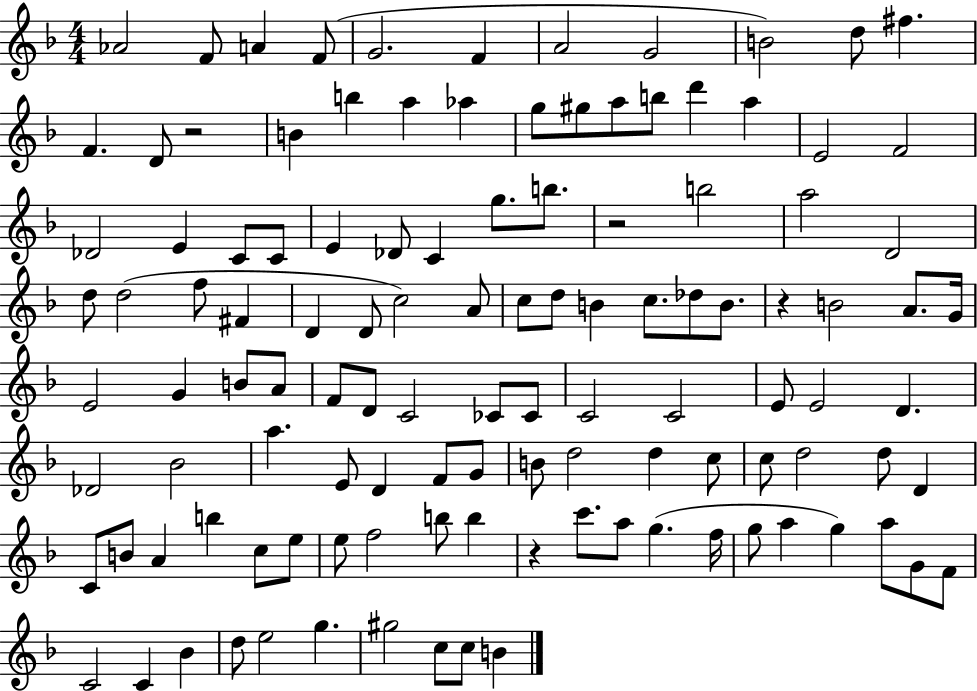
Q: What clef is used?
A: treble